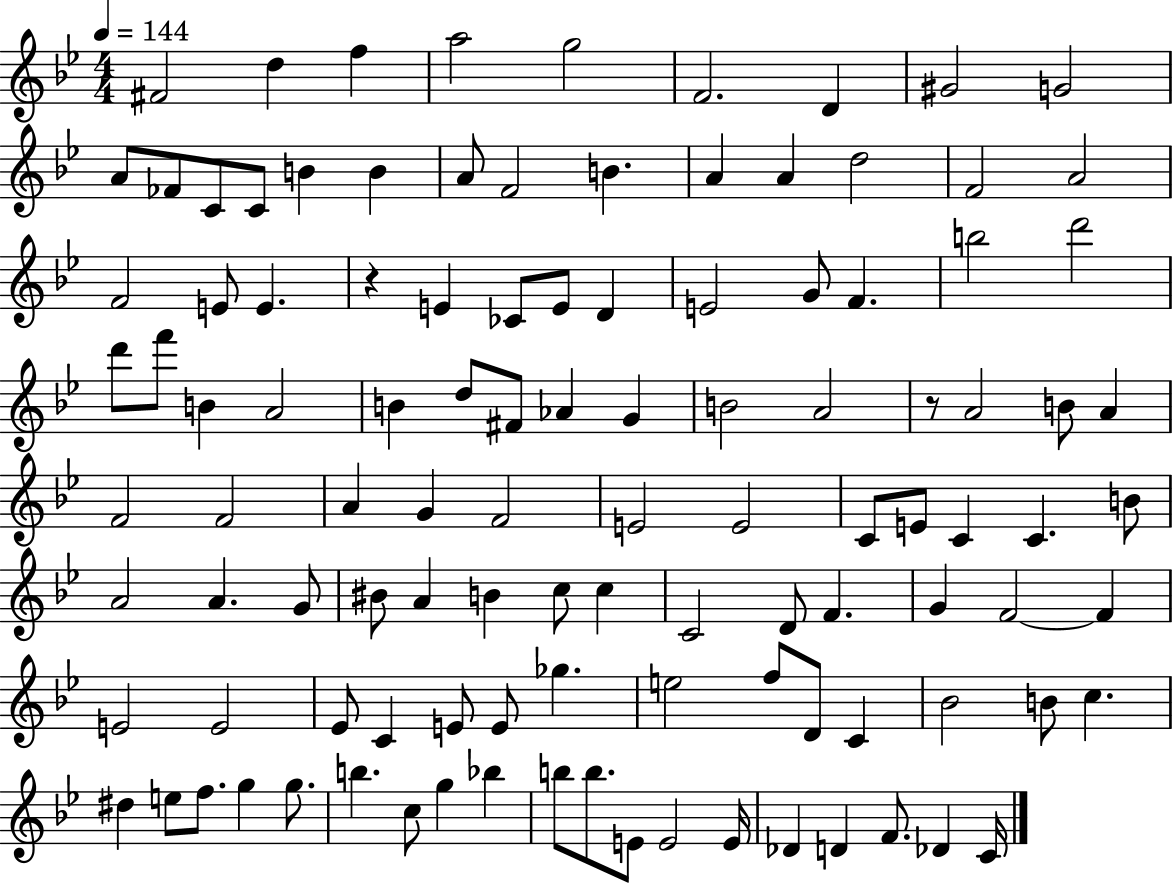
F#4/h D5/q F5/q A5/h G5/h F4/h. D4/q G#4/h G4/h A4/e Fb4/e C4/e C4/e B4/q B4/q A4/e F4/h B4/q. A4/q A4/q D5/h F4/h A4/h F4/h E4/e E4/q. R/q E4/q Cb4/e E4/e D4/q E4/h G4/e F4/q. B5/h D6/h D6/e F6/e B4/q A4/h B4/q D5/e F#4/e Ab4/q G4/q B4/h A4/h R/e A4/h B4/e A4/q F4/h F4/h A4/q G4/q F4/h E4/h E4/h C4/e E4/e C4/q C4/q. B4/e A4/h A4/q. G4/e B#4/e A4/q B4/q C5/e C5/q C4/h D4/e F4/q. G4/q F4/h F4/q E4/h E4/h Eb4/e C4/q E4/e E4/e Gb5/q. E5/h F5/e D4/e C4/q Bb4/h B4/e C5/q. D#5/q E5/e F5/e. G5/q G5/e. B5/q. C5/e G5/q Bb5/q B5/e B5/e. E4/e E4/h E4/s Db4/q D4/q F4/e. Db4/q C4/s